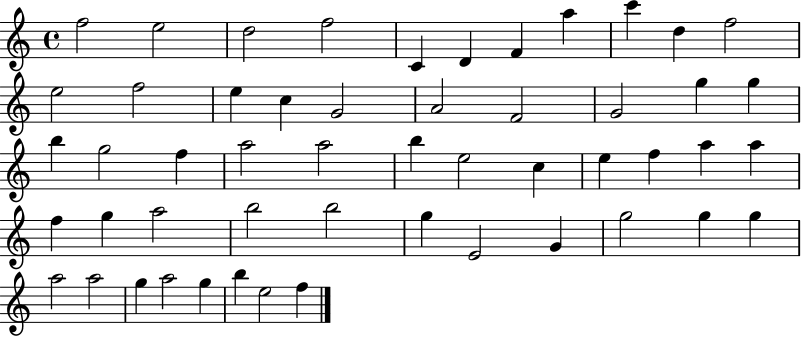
X:1
T:
M:C
L:1/8
K:C
f4 e4 | d4 f4 | C2 D2 F2 a2 | c'2 d2 f4 |
e4 f4 | e2 c2 G4 | A4 F4 | G4 g2 g2 |
b2 g4 f2 | a4 a4 | b2 e4 c2 | e2 f2 a2 a2 |
f2 g2 a4 | b4 b4 | g2 E4 G2 | g4 g2 g2 |
a4 a4 | g2 a4 g2 | b2 e4 f2 |]